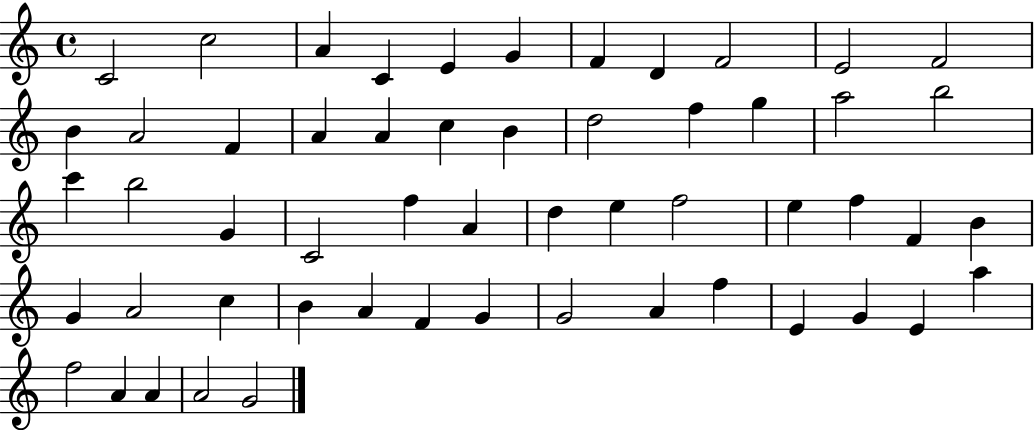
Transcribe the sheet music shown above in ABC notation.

X:1
T:
M:C
L:1/8
K:C
C4 c4 | A2 C2 E2 G2 | F2 D2 F4 | E4 F4 |
B2 A4 F2 | A2 A2 c2 B2 | d4 f2 g2 | a4 b4 |
c'2 b4 G2 | C4 f2 A2 | d2 e2 f4 | e2 f2 F2 B2 |
G2 A4 c2 | B2 A2 F2 G2 | G4 A2 f2 | E2 G2 E2 a2 |
f4 A2 A2 | A4 G4 |]